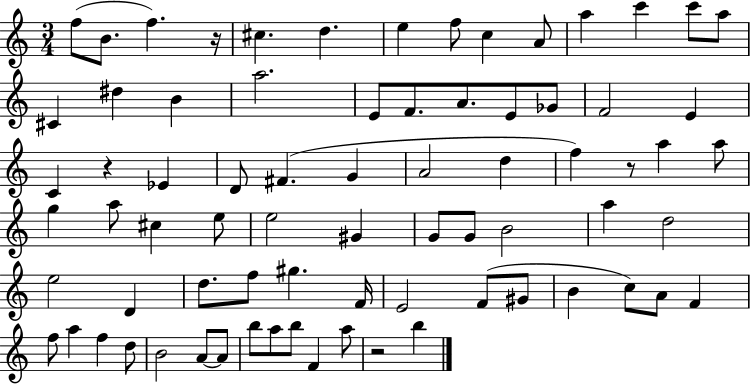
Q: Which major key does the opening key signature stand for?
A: C major